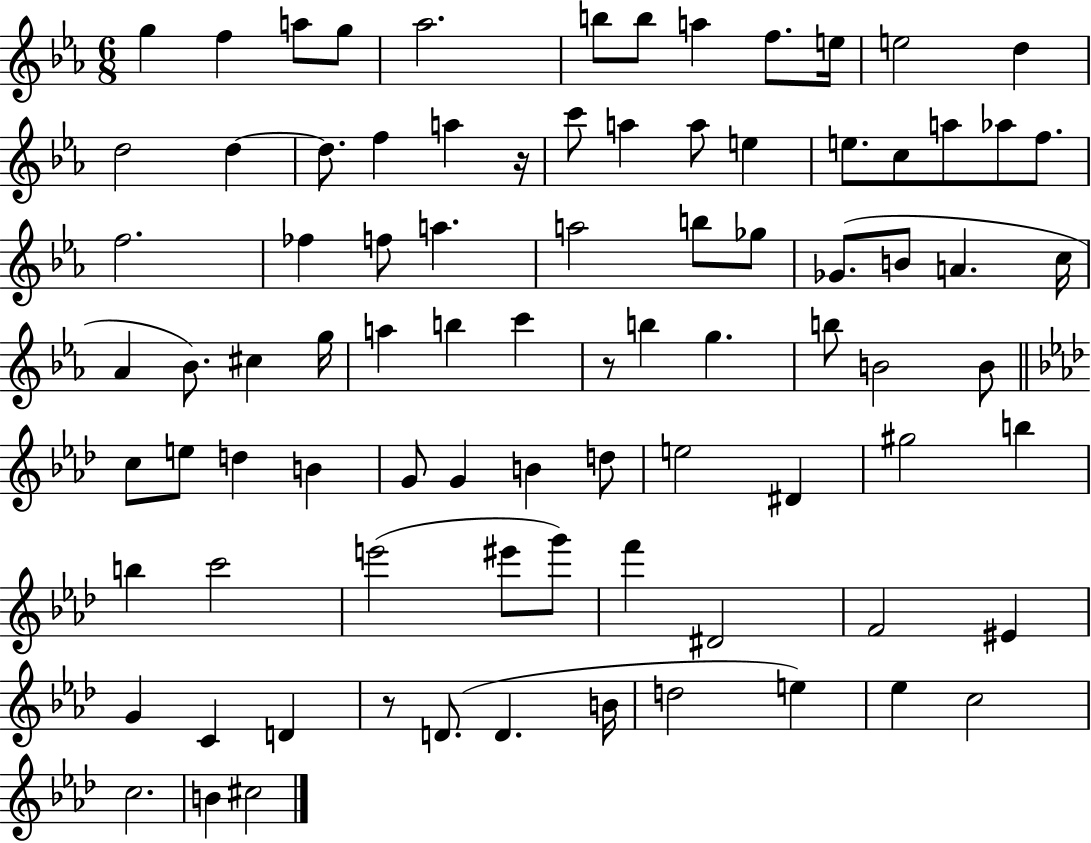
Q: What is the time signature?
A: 6/8